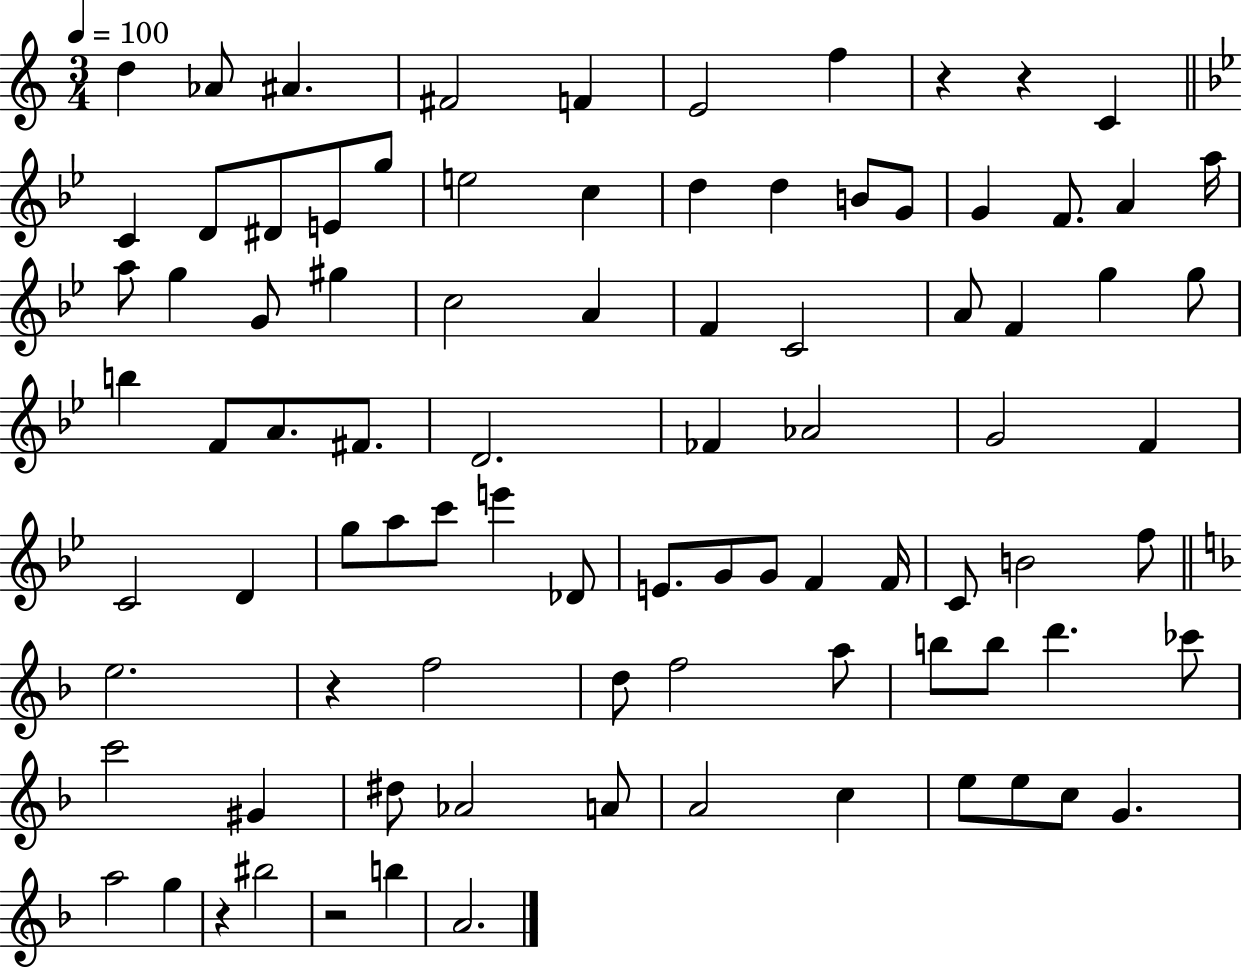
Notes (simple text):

D5/q Ab4/e A#4/q. F#4/h F4/q E4/h F5/q R/q R/q C4/q C4/q D4/e D#4/e E4/e G5/e E5/h C5/q D5/q D5/q B4/e G4/e G4/q F4/e. A4/q A5/s A5/e G5/q G4/e G#5/q C5/h A4/q F4/q C4/h A4/e F4/q G5/q G5/e B5/q F4/e A4/e. F#4/e. D4/h. Fb4/q Ab4/h G4/h F4/q C4/h D4/q G5/e A5/e C6/e E6/q Db4/e E4/e. G4/e G4/e F4/q F4/s C4/e B4/h F5/e E5/h. R/q F5/h D5/e F5/h A5/e B5/e B5/e D6/q. Cb6/e C6/h G#4/q D#5/e Ab4/h A4/e A4/h C5/q E5/e E5/e C5/e G4/q. A5/h G5/q R/q B#5/h R/h B5/q A4/h.